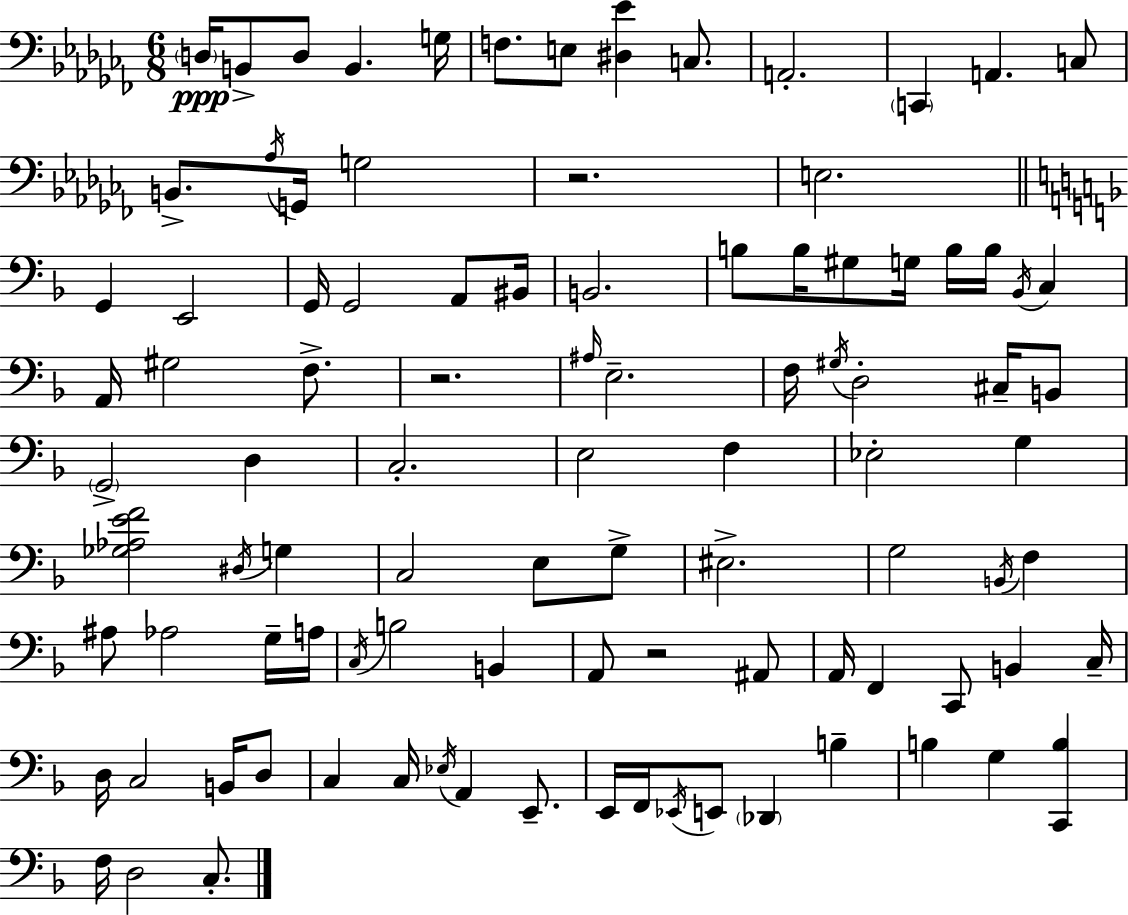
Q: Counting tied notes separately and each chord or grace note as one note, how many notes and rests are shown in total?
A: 98